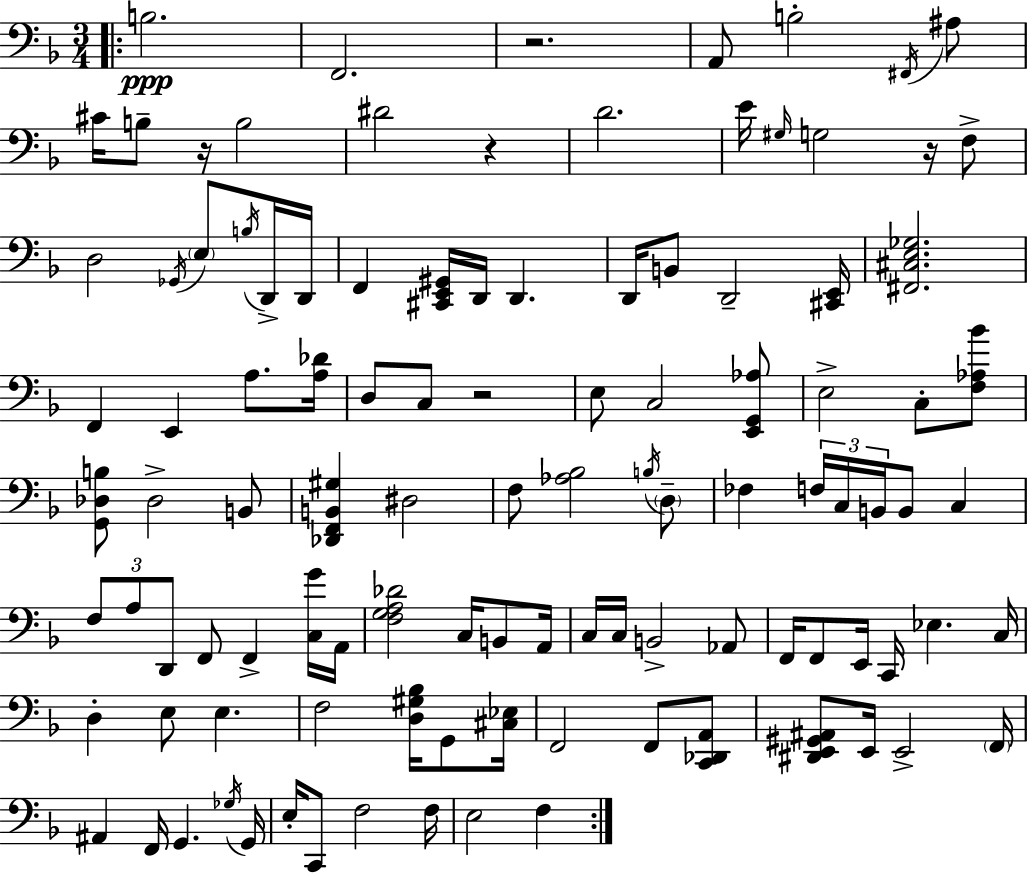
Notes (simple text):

B3/h. F2/h. R/h. A2/e B3/h {F#2/s} A#3/e C#4/s B3/e R/s B3/h D#4/h R/q D4/h. E4/s {G#3/s} G3/h R/s F3/e D3/h {Gb2/s} E3/e {B3/s} D2/s D2/s F2/q [C#2,E2,G#2]/s D2/s D2/q. D2/s B2/e D2/h [C#2,E2]/s [F#2,C#3,E3,Gb3]/h. F2/q E2/q A3/e. [A3,Db4]/s D3/e C3/e R/h E3/e C3/h [E2,G2,Ab3]/e E3/h C3/e [F3,Ab3,Bb4]/e [G2,Db3,B3]/e Db3/h B2/e [Db2,F2,B2,G#3]/q D#3/h F3/e [Ab3,Bb3]/h {B3/s} D3/e Fb3/q 3(F3/s C3/s B2/s) B2/e C3/q 3(F3/e A3/e D2/e) F2/e F2/q [C3,G4]/s A2/s [F3,G3,A3,Db4]/h C3/s B2/e A2/s C3/s C3/s B2/h Ab2/e F2/s F2/e E2/s C2/s Eb3/q. C3/s D3/q E3/e E3/q. F3/h [D3,G#3,Bb3]/s G2/e [C#3,Eb3]/s F2/h F2/e [C2,Db2,A2]/e [D#2,E2,G#2,A#2]/e E2/s E2/h F2/s A#2/q F2/s G2/q. {Gb3/s} G2/s E3/s C2/e F3/h F3/s E3/h F3/q